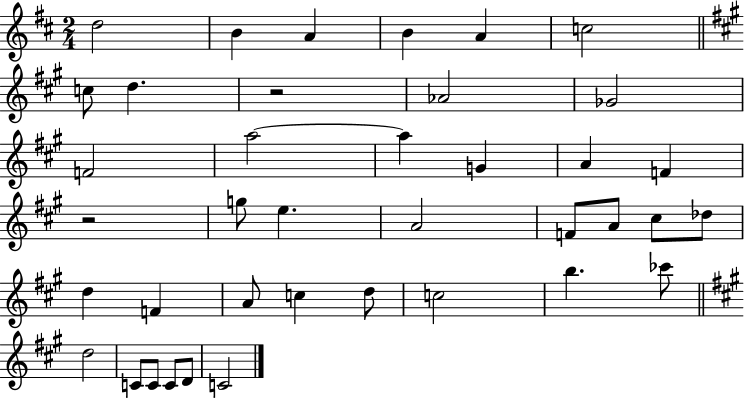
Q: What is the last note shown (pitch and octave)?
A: C4